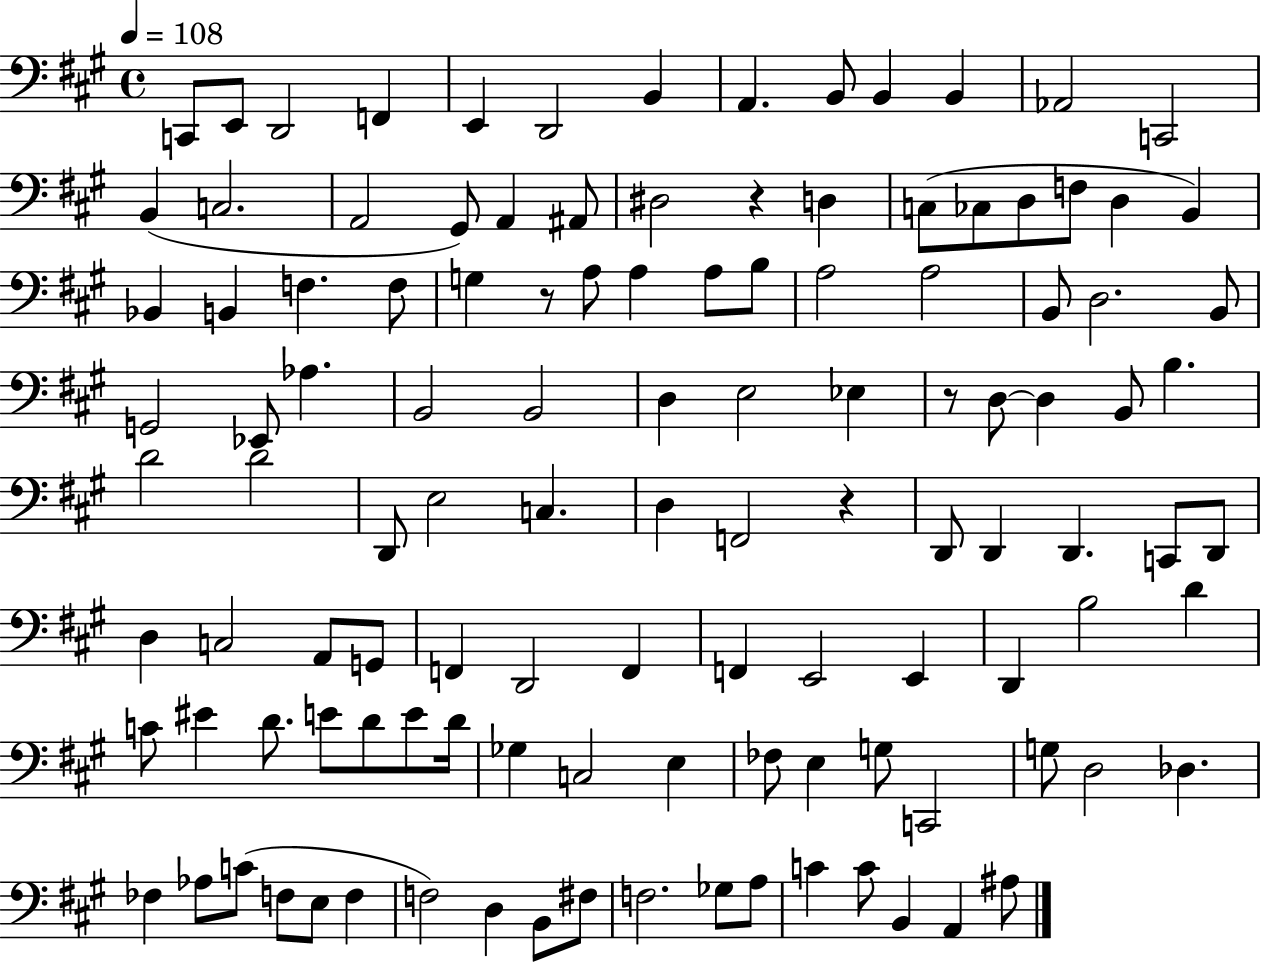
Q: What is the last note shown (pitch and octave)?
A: A#3